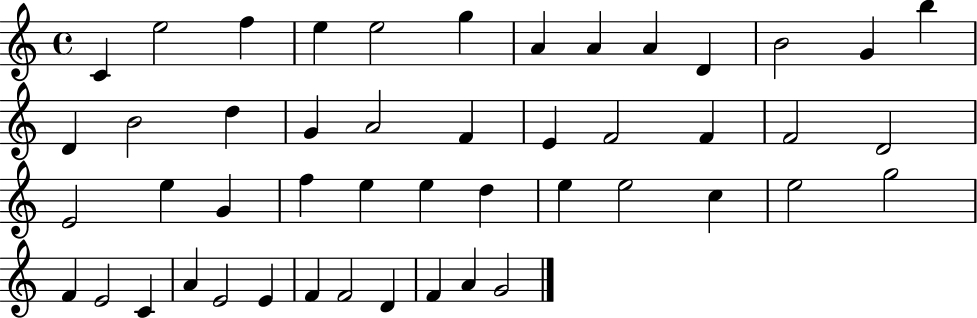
{
  \clef treble
  \time 4/4
  \defaultTimeSignature
  \key c \major
  c'4 e''2 f''4 | e''4 e''2 g''4 | a'4 a'4 a'4 d'4 | b'2 g'4 b''4 | \break d'4 b'2 d''4 | g'4 a'2 f'4 | e'4 f'2 f'4 | f'2 d'2 | \break e'2 e''4 g'4 | f''4 e''4 e''4 d''4 | e''4 e''2 c''4 | e''2 g''2 | \break f'4 e'2 c'4 | a'4 e'2 e'4 | f'4 f'2 d'4 | f'4 a'4 g'2 | \break \bar "|."
}